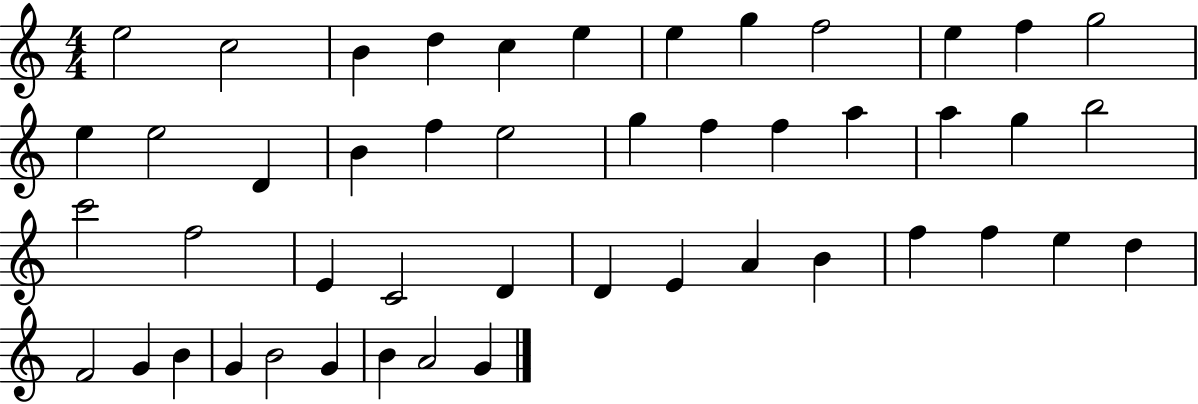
X:1
T:
M:4/4
L:1/8
K:C
e4 c4 | B2 d2 c2 e2 | e2 g2 f4 | e2 f2 g4 |
e2 e4 D2 | B2 f2 e4 | g2 f2 f2 a2 | a2 g2 b4 |
c'4 f4 | E2 C4 D2 | D2 E2 A2 B2 | f2 f2 e2 d2 |
F4 G2 B2 | G2 B4 G2 | B2 A4 G2 |]